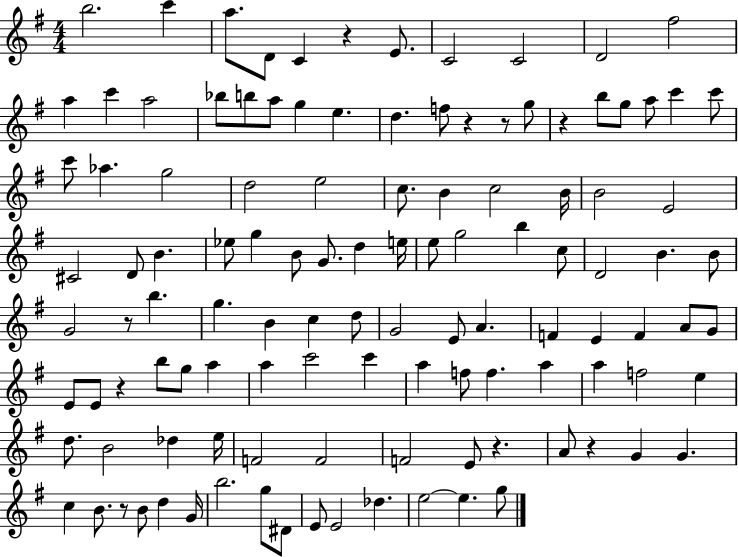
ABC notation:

X:1
T:
M:4/4
L:1/8
K:G
b6 c'2 | a3/2 D C2 z2 E3/2 | C4 C4 | D4 f4 |
a2 c'2 a4 | _b =b a g2 e3 | d3 =f z2 z g | z2 b g a c'2 c' |
c' _a3 g4 | d4 e4 | c3/2 B2 c4 B/2 | B4 E4 |
^C4 D B3 | _e g2 B G3/2 d2 =e/2 | e g4 b2 c | D4 B3 B |
G4 z b3 | g3 B2 c2 d | G4 E A3 | =F2 E2 =F2 A G |
E E z2 b g a2 | a2 c'4 c'2 | a2 =f =f3 a2 | a2 =f4 e2 |
d3/2 B4 _d2 e/2 | =F4 =F4 | =F4 E z3 | A z2 G2 G3 |
c2 B3/2 z B d2 G/2 | b6 g ^D | E E4 _d3 | e4- e3 g |]